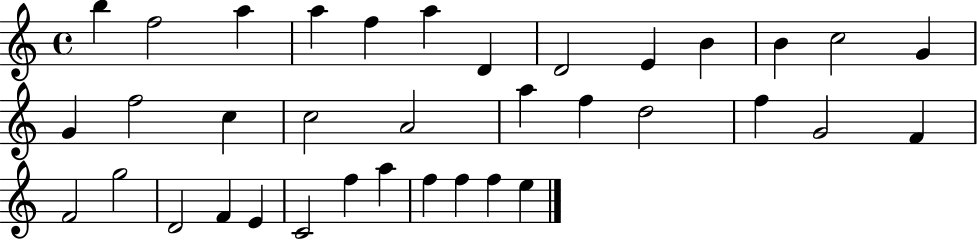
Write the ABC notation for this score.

X:1
T:
M:C
L:1/8
K:C
b2 f4 a2 | a2 f2 a2 D2 | D4 E2 B2 | B2 c4 G2 |
G2 f4 c2 | c4 A4 | a2 f2 d4 | f2 G4 F2 |
F4 g4 | D4 F2 E2 | C4 f2 a2 | f2 f2 f2 e2 |]